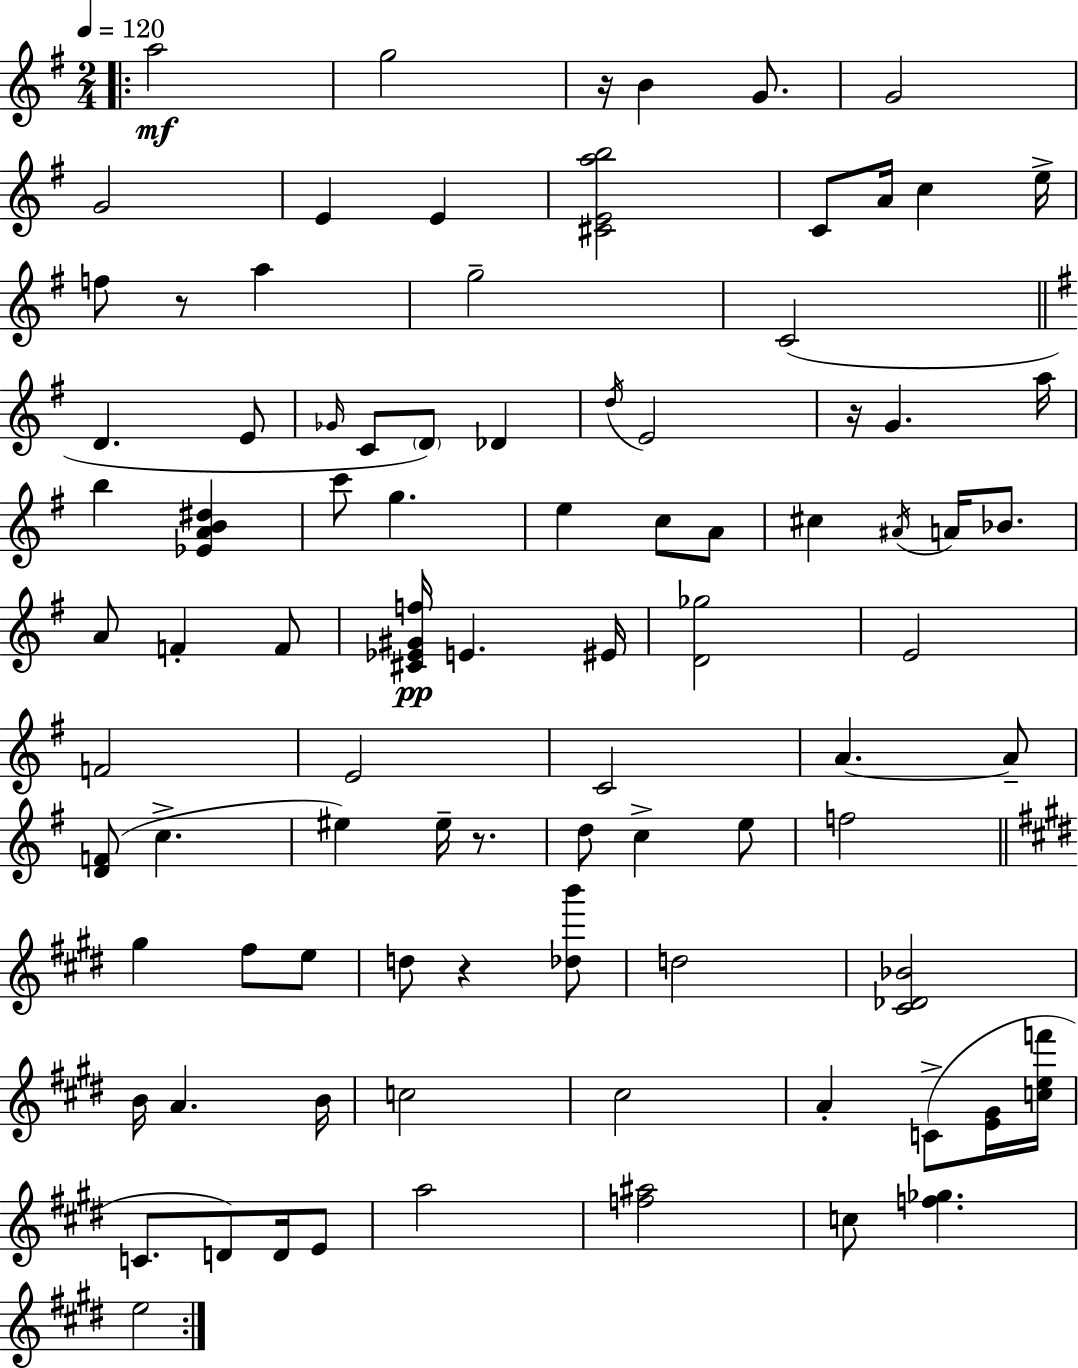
A5/h G5/h R/s B4/q G4/e. G4/h G4/h E4/q E4/q [C#4,E4,A5,B5]/h C4/e A4/s C5/q E5/s F5/e R/e A5/q G5/h C4/h D4/q. E4/e {Gb4/s} C4/e D4/e Db4/q {D5/s} E4/h R/s G4/q. A5/s B5/q [Eb4,A4,B4,D#5]/q C6/e G5/q. E5/q C5/e A4/e C#5/q {A#4/s} A4/s Bb4/e. A4/e F4/q F4/e [C#4,Eb4,G#4,F5]/s E4/q. E#4/s [D4,Gb5]/h E4/h F4/h E4/h C4/h A4/q. A4/e [D4,F4]/e C5/q. E#5/q E#5/s R/e. D5/e C5/q E5/e F5/h G#5/q F#5/e E5/e D5/e R/q [Db5,B6]/e D5/h [C#4,Db4,Bb4]/h B4/s A4/q. B4/s C5/h C#5/h A4/q C4/e [E4,G#4]/s [C5,E5,F6]/s C4/e. D4/e D4/s E4/e A5/h [F5,A#5]/h C5/e [F5,Gb5]/q. E5/h